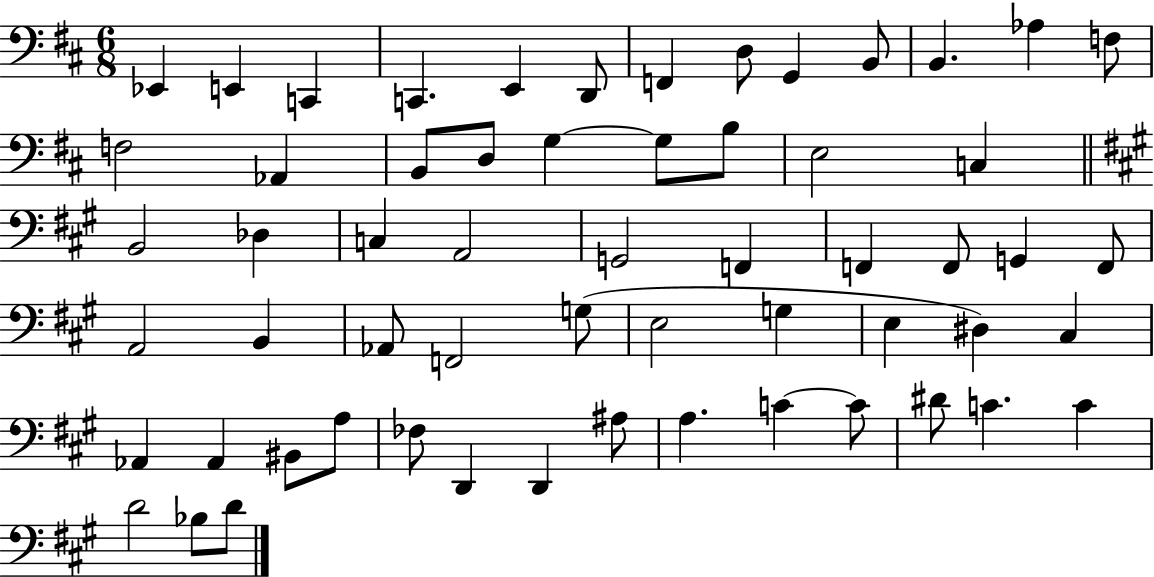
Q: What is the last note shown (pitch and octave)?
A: D4